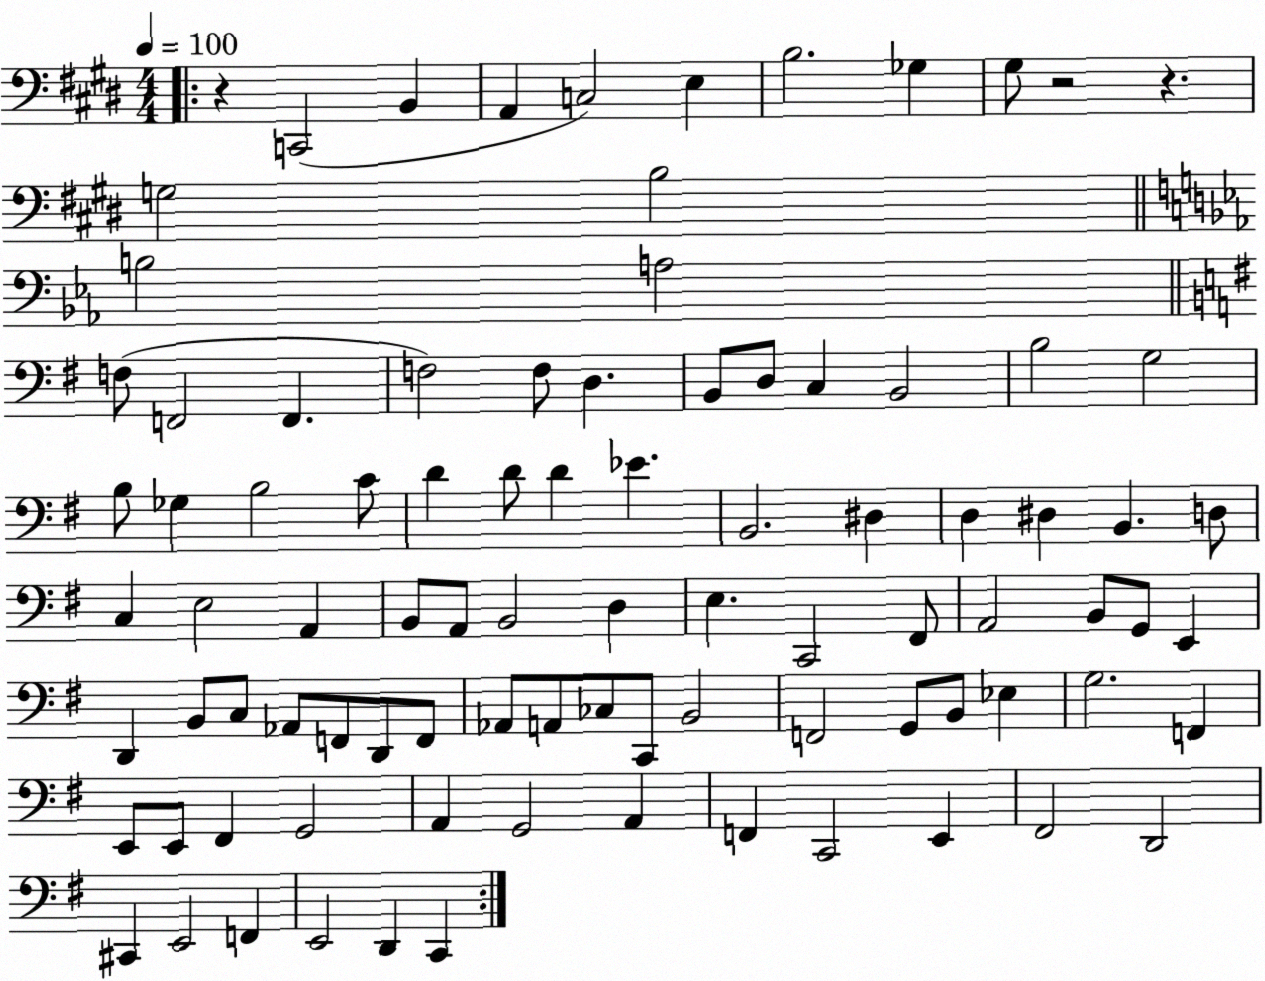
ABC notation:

X:1
T:
M:4/4
L:1/8
Q:1/4=100
K:E clef=bass
|: z2 (=C,,4 B,,2 | A,,2 =C,4) E,2 | B,6 _G,2 | G, z4 z3 |
=G,4 B,4 ||
K:Cm clef=bass
=B,4 =A,4 ||
K:G clef=bass
(=F, =F,,4 =F,,3 | =F,4) =F, D,3 | B,, D, C,2 B,,4 | B,4 G,4 |
B, _G,2 B,4 C | D2 D D2 _E3 | B,,6 ^D,2 | D,2 ^D,2 B,,3 =D, |
C,2 E,4 A,,2 | B,, A,, B,,4 D,2 | E,3 C,,4 F,, | A,,4 B,, G,, E,,2 |
D,,2 B,, C, _A,, =F,, D,, =F,, | _A,, =A,, _C, =C,, B,,4 | =F,,4 G,, B,, _E,2 | G,6 =F,,2 |
E,, E,, F,,2 G,,4 | A,,2 G,,4 A,,2 | =F,,2 C,,4 E,,2 | F,,4 D,,4 |
^C,,2 E,,4 =F,,2 | E,,4 D,,2 C,,2 :|